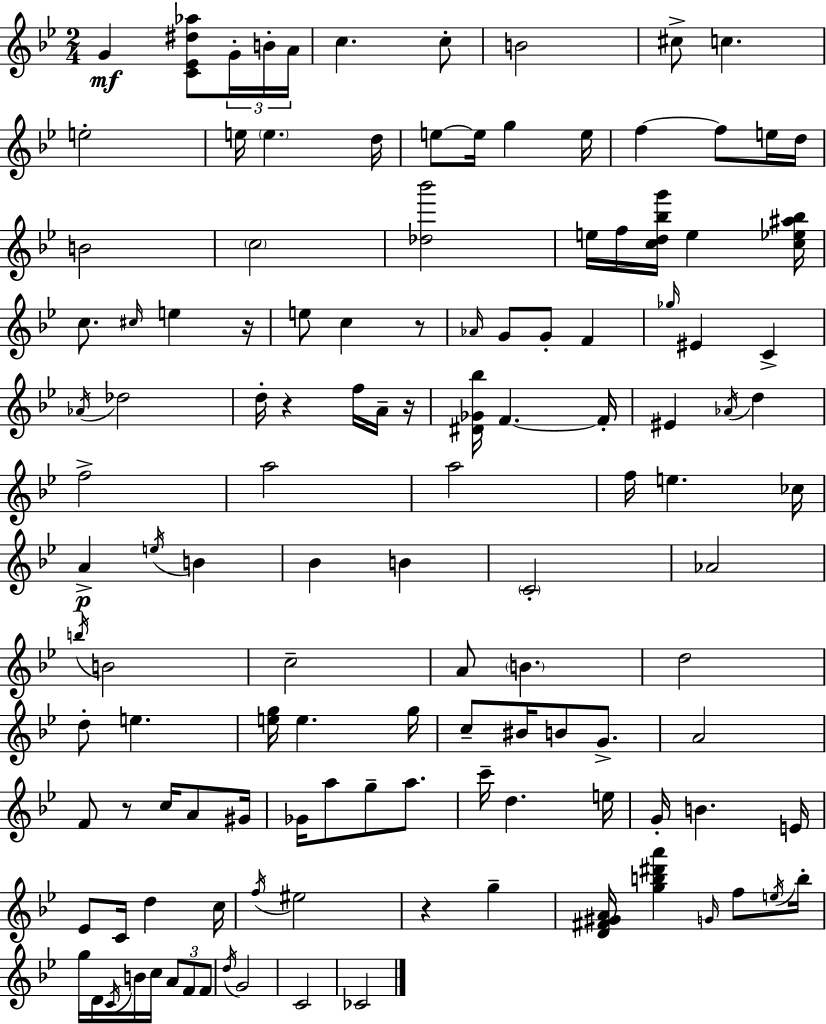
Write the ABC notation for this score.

X:1
T:
M:2/4
L:1/8
K:Gm
!mf!G2 [CE^d_a] (3.G/2 .=B/2 =A/2 | c3 .c | =B4 | !accent!^c =c3 |
.=e4 | =e/2 =e3 d/2 | =e- =e/2 g2 =e/2 | f2- f =e/2 d/2 |
=B4 | c4 | [_db']4 | =e/2 f/2 [cdbg']/2 =e2 [c_e^ab]/2 |
c3/2 {^c/2} =e2 z/2 | =e c2 z | {_A/2} G .G F2 | {_g/2} ^E2 !accent!C2 |
{/_A/2} _d4 | .d/2 z2 f/2 !tenuto!A/2 z/2 | [^D_Gb]/2 F3- .F/2 | ^E2 {/_A/2} d2 |
!accent!f4 | a4 | a4 | f/2 =e3 _c/2 |
!p!!accent!A2 {/=e/2} =B2 | B2 =B2 | .C4 | _A4 |
{/=b/2} =B4 | !tenuto!c4 | A =B3 | d4 |
.d =e3 | [=eg]/2 =e3 g/2 | !tenuto!c ^B/2 =B !accent!G3/2 | A4 |
F z c/2 A ^G/2 | _G/2 a !tenuto!=g a3/2 | !tenuto!c'/2 d3 =e/2 | .G/2 =B3 =E/2 |
E C/2 d2 c/2 | {/f/2} ^e4 | z2 !tenuto!g2 | [D^F^GA]/2 [=g=b^d'a']2 {=G/2} =f {/=e/2} .=b/2 |
g/2 D/2 {/C/2} =B/2 c/2 (3A F F | {/d/2} G4 | C4 | _C4 |]